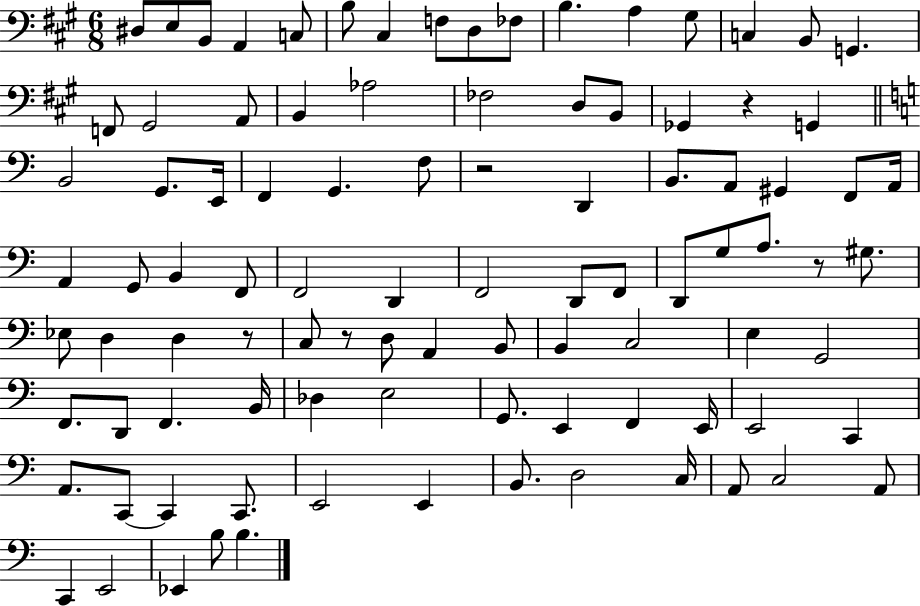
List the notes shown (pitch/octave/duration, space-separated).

D#3/e E3/e B2/e A2/q C3/e B3/e C#3/q F3/e D3/e Fb3/e B3/q. A3/q G#3/e C3/q B2/e G2/q. F2/e G#2/h A2/e B2/q Ab3/h Fb3/h D3/e B2/e Gb2/q R/q G2/q B2/h G2/e. E2/s F2/q G2/q. F3/e R/h D2/q B2/e. A2/e G#2/q F2/e A2/s A2/q G2/e B2/q F2/e F2/h D2/q F2/h D2/e F2/e D2/e G3/e A3/e. R/e G#3/e. Eb3/e D3/q D3/q R/e C3/e R/e D3/e A2/q B2/e B2/q C3/h E3/q G2/h F2/e. D2/e F2/q. B2/s Db3/q E3/h G2/e. E2/q F2/q E2/s E2/h C2/q A2/e. C2/e C2/q C2/e. E2/h E2/q B2/e. D3/h C3/s A2/e C3/h A2/e C2/q E2/h Eb2/q B3/e B3/q.